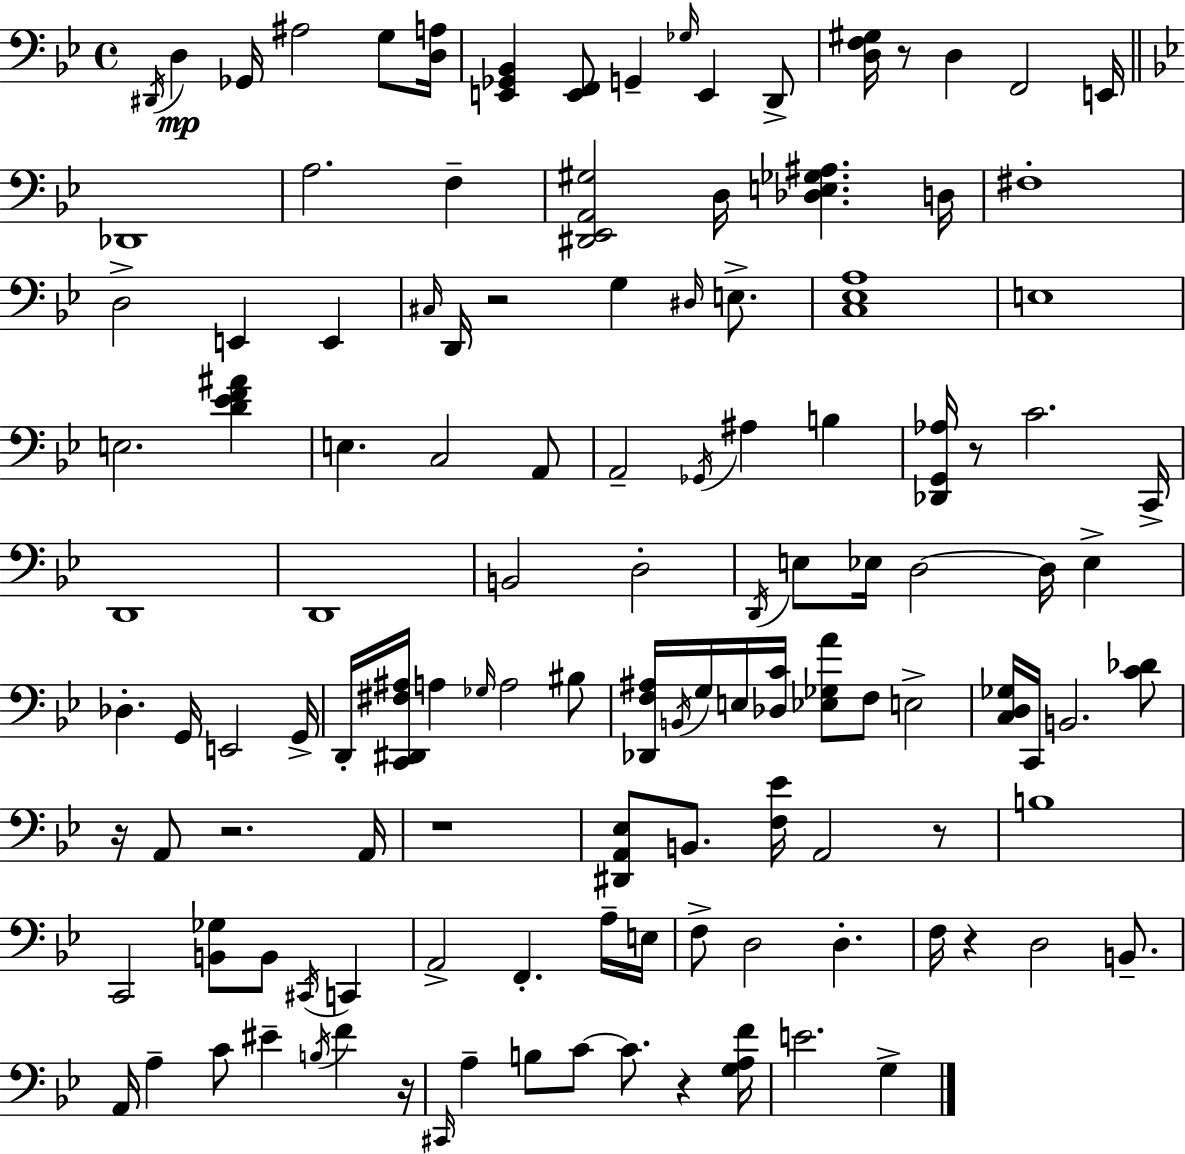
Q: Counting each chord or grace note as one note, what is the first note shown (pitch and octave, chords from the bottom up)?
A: D#2